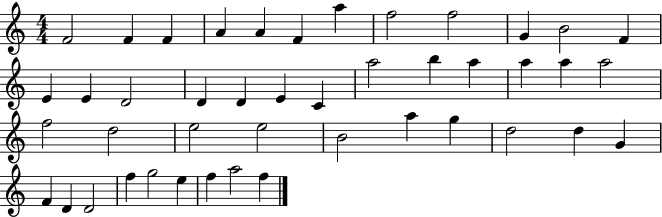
X:1
T:
M:4/4
L:1/8
K:C
F4 F2 F2 | A2 A2 F2 a2 | f4 f4 | G2 B4 F2 |
E2 E2 D4 | D2 D2 E2 C2 | a4 b2 a2 | a2 a2 a4 |
f4 d4 | e4 e4 | B4 a2 g2 | d4 d2 G2 |
F2 D2 D4 | f2 g4 e2 | f2 a4 f2 |]